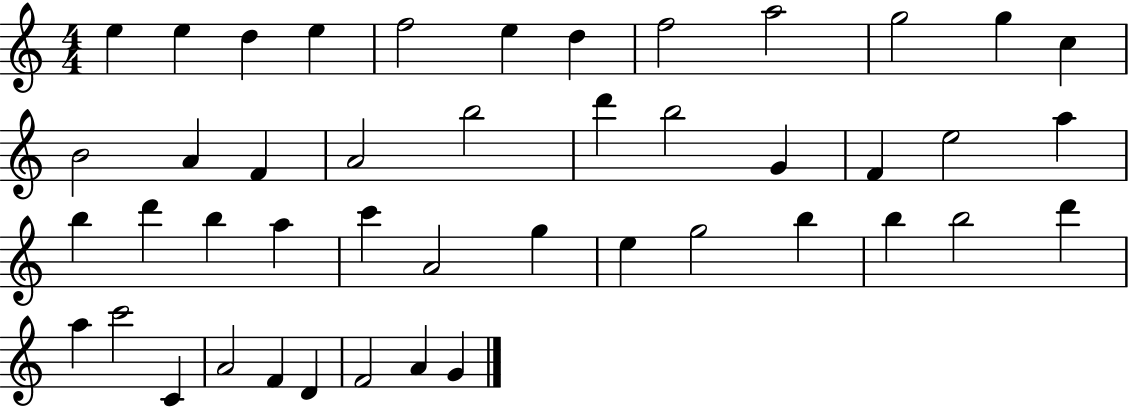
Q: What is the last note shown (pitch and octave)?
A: G4